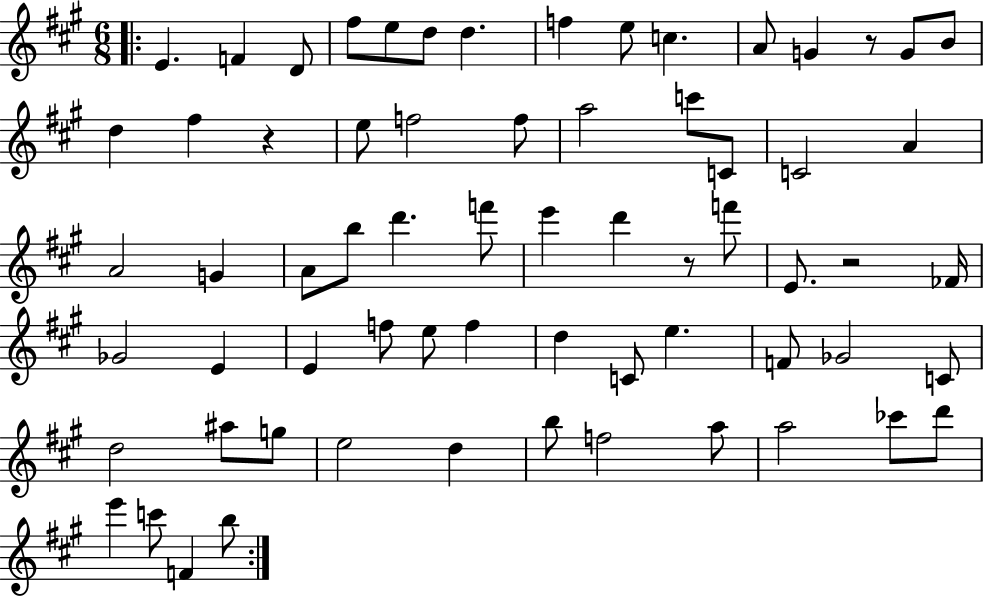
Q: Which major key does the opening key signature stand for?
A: A major